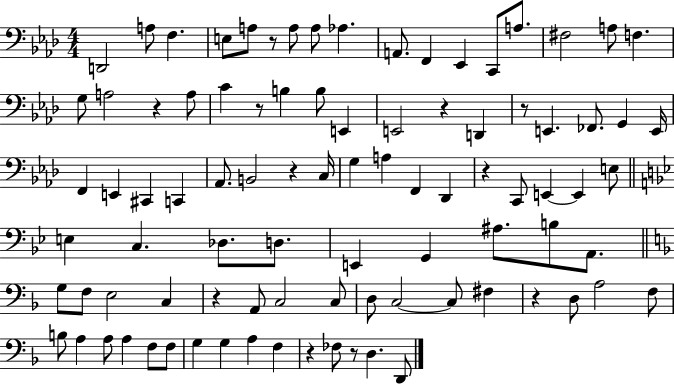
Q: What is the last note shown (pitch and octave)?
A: D2